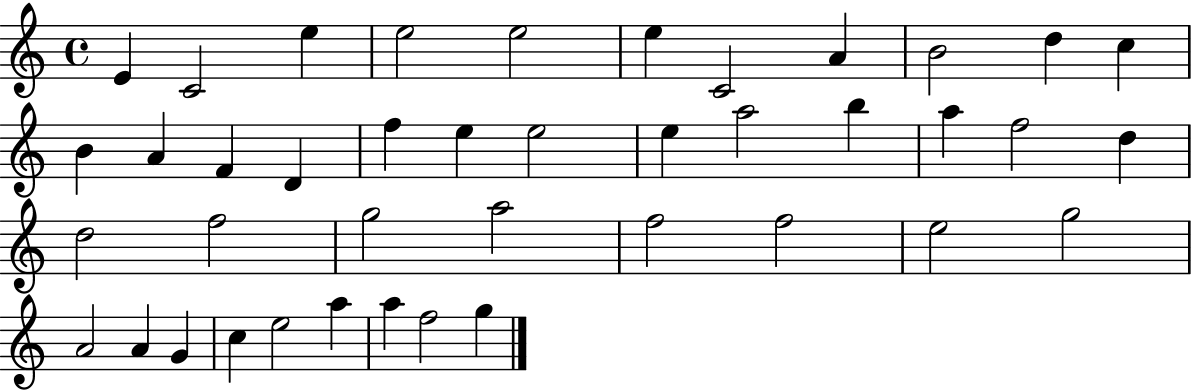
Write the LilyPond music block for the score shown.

{
  \clef treble
  \time 4/4
  \defaultTimeSignature
  \key c \major
  e'4 c'2 e''4 | e''2 e''2 | e''4 c'2 a'4 | b'2 d''4 c''4 | \break b'4 a'4 f'4 d'4 | f''4 e''4 e''2 | e''4 a''2 b''4 | a''4 f''2 d''4 | \break d''2 f''2 | g''2 a''2 | f''2 f''2 | e''2 g''2 | \break a'2 a'4 g'4 | c''4 e''2 a''4 | a''4 f''2 g''4 | \bar "|."
}